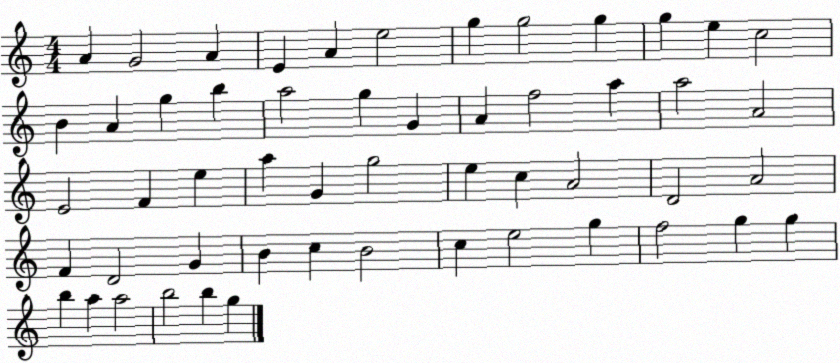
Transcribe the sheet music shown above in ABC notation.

X:1
T:
M:4/4
L:1/8
K:C
A2 G4 A2 | E2 A2 e4 | g2 g4 g2 | g2 e2 c4 |
B2 A2 g2 b2 | a4 g2 G2 | A2 f4 a2 | a4 A4 |
E4 F2 e2 | a2 G2 g4 | e2 c2 A4 | D4 A4 |
F2 D4 G2 | B2 c2 B4 | c2 e4 g2 | f4 g2 g2 |
b2 a2 a4 | b4 b2 g2 |]